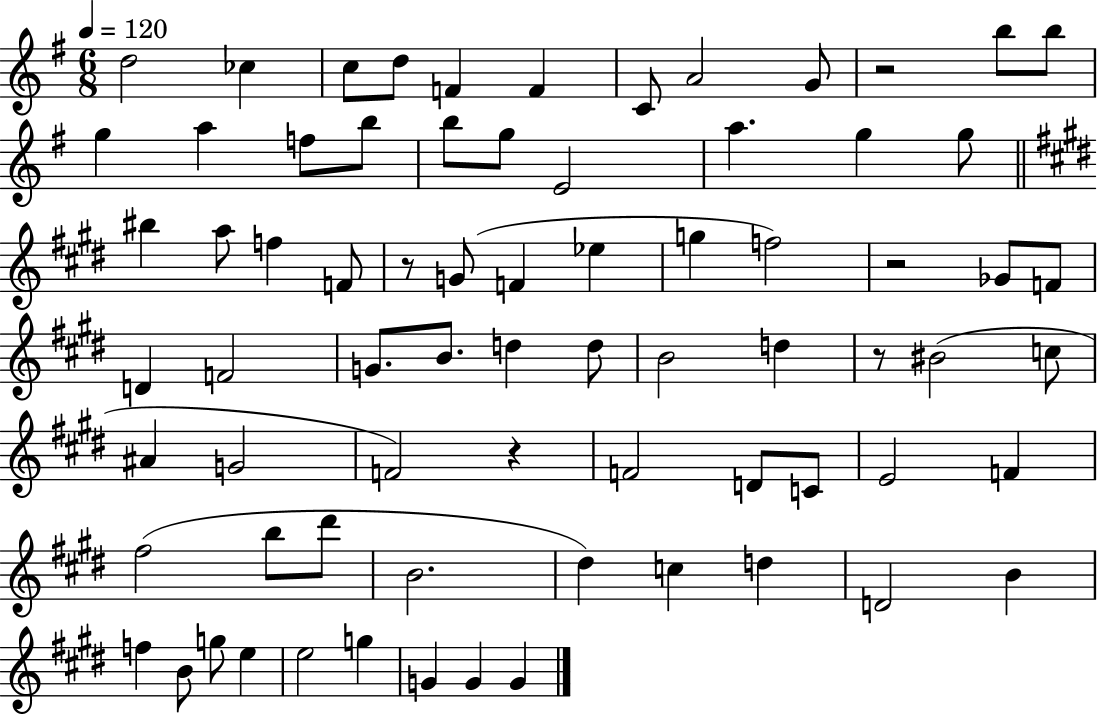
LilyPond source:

{
  \clef treble
  \numericTimeSignature
  \time 6/8
  \key g \major
  \tempo 4 = 120
  d''2 ces''4 | c''8 d''8 f'4 f'4 | c'8 a'2 g'8 | r2 b''8 b''8 | \break g''4 a''4 f''8 b''8 | b''8 g''8 e'2 | a''4. g''4 g''8 | \bar "||" \break \key e \major bis''4 a''8 f''4 f'8 | r8 g'8( f'4 ees''4 | g''4 f''2) | r2 ges'8 f'8 | \break d'4 f'2 | g'8. b'8. d''4 d''8 | b'2 d''4 | r8 bis'2( c''8 | \break ais'4 g'2 | f'2) r4 | f'2 d'8 c'8 | e'2 f'4 | \break fis''2( b''8 dis'''8 | b'2. | dis''4) c''4 d''4 | d'2 b'4 | \break f''4 b'8 g''8 e''4 | e''2 g''4 | g'4 g'4 g'4 | \bar "|."
}